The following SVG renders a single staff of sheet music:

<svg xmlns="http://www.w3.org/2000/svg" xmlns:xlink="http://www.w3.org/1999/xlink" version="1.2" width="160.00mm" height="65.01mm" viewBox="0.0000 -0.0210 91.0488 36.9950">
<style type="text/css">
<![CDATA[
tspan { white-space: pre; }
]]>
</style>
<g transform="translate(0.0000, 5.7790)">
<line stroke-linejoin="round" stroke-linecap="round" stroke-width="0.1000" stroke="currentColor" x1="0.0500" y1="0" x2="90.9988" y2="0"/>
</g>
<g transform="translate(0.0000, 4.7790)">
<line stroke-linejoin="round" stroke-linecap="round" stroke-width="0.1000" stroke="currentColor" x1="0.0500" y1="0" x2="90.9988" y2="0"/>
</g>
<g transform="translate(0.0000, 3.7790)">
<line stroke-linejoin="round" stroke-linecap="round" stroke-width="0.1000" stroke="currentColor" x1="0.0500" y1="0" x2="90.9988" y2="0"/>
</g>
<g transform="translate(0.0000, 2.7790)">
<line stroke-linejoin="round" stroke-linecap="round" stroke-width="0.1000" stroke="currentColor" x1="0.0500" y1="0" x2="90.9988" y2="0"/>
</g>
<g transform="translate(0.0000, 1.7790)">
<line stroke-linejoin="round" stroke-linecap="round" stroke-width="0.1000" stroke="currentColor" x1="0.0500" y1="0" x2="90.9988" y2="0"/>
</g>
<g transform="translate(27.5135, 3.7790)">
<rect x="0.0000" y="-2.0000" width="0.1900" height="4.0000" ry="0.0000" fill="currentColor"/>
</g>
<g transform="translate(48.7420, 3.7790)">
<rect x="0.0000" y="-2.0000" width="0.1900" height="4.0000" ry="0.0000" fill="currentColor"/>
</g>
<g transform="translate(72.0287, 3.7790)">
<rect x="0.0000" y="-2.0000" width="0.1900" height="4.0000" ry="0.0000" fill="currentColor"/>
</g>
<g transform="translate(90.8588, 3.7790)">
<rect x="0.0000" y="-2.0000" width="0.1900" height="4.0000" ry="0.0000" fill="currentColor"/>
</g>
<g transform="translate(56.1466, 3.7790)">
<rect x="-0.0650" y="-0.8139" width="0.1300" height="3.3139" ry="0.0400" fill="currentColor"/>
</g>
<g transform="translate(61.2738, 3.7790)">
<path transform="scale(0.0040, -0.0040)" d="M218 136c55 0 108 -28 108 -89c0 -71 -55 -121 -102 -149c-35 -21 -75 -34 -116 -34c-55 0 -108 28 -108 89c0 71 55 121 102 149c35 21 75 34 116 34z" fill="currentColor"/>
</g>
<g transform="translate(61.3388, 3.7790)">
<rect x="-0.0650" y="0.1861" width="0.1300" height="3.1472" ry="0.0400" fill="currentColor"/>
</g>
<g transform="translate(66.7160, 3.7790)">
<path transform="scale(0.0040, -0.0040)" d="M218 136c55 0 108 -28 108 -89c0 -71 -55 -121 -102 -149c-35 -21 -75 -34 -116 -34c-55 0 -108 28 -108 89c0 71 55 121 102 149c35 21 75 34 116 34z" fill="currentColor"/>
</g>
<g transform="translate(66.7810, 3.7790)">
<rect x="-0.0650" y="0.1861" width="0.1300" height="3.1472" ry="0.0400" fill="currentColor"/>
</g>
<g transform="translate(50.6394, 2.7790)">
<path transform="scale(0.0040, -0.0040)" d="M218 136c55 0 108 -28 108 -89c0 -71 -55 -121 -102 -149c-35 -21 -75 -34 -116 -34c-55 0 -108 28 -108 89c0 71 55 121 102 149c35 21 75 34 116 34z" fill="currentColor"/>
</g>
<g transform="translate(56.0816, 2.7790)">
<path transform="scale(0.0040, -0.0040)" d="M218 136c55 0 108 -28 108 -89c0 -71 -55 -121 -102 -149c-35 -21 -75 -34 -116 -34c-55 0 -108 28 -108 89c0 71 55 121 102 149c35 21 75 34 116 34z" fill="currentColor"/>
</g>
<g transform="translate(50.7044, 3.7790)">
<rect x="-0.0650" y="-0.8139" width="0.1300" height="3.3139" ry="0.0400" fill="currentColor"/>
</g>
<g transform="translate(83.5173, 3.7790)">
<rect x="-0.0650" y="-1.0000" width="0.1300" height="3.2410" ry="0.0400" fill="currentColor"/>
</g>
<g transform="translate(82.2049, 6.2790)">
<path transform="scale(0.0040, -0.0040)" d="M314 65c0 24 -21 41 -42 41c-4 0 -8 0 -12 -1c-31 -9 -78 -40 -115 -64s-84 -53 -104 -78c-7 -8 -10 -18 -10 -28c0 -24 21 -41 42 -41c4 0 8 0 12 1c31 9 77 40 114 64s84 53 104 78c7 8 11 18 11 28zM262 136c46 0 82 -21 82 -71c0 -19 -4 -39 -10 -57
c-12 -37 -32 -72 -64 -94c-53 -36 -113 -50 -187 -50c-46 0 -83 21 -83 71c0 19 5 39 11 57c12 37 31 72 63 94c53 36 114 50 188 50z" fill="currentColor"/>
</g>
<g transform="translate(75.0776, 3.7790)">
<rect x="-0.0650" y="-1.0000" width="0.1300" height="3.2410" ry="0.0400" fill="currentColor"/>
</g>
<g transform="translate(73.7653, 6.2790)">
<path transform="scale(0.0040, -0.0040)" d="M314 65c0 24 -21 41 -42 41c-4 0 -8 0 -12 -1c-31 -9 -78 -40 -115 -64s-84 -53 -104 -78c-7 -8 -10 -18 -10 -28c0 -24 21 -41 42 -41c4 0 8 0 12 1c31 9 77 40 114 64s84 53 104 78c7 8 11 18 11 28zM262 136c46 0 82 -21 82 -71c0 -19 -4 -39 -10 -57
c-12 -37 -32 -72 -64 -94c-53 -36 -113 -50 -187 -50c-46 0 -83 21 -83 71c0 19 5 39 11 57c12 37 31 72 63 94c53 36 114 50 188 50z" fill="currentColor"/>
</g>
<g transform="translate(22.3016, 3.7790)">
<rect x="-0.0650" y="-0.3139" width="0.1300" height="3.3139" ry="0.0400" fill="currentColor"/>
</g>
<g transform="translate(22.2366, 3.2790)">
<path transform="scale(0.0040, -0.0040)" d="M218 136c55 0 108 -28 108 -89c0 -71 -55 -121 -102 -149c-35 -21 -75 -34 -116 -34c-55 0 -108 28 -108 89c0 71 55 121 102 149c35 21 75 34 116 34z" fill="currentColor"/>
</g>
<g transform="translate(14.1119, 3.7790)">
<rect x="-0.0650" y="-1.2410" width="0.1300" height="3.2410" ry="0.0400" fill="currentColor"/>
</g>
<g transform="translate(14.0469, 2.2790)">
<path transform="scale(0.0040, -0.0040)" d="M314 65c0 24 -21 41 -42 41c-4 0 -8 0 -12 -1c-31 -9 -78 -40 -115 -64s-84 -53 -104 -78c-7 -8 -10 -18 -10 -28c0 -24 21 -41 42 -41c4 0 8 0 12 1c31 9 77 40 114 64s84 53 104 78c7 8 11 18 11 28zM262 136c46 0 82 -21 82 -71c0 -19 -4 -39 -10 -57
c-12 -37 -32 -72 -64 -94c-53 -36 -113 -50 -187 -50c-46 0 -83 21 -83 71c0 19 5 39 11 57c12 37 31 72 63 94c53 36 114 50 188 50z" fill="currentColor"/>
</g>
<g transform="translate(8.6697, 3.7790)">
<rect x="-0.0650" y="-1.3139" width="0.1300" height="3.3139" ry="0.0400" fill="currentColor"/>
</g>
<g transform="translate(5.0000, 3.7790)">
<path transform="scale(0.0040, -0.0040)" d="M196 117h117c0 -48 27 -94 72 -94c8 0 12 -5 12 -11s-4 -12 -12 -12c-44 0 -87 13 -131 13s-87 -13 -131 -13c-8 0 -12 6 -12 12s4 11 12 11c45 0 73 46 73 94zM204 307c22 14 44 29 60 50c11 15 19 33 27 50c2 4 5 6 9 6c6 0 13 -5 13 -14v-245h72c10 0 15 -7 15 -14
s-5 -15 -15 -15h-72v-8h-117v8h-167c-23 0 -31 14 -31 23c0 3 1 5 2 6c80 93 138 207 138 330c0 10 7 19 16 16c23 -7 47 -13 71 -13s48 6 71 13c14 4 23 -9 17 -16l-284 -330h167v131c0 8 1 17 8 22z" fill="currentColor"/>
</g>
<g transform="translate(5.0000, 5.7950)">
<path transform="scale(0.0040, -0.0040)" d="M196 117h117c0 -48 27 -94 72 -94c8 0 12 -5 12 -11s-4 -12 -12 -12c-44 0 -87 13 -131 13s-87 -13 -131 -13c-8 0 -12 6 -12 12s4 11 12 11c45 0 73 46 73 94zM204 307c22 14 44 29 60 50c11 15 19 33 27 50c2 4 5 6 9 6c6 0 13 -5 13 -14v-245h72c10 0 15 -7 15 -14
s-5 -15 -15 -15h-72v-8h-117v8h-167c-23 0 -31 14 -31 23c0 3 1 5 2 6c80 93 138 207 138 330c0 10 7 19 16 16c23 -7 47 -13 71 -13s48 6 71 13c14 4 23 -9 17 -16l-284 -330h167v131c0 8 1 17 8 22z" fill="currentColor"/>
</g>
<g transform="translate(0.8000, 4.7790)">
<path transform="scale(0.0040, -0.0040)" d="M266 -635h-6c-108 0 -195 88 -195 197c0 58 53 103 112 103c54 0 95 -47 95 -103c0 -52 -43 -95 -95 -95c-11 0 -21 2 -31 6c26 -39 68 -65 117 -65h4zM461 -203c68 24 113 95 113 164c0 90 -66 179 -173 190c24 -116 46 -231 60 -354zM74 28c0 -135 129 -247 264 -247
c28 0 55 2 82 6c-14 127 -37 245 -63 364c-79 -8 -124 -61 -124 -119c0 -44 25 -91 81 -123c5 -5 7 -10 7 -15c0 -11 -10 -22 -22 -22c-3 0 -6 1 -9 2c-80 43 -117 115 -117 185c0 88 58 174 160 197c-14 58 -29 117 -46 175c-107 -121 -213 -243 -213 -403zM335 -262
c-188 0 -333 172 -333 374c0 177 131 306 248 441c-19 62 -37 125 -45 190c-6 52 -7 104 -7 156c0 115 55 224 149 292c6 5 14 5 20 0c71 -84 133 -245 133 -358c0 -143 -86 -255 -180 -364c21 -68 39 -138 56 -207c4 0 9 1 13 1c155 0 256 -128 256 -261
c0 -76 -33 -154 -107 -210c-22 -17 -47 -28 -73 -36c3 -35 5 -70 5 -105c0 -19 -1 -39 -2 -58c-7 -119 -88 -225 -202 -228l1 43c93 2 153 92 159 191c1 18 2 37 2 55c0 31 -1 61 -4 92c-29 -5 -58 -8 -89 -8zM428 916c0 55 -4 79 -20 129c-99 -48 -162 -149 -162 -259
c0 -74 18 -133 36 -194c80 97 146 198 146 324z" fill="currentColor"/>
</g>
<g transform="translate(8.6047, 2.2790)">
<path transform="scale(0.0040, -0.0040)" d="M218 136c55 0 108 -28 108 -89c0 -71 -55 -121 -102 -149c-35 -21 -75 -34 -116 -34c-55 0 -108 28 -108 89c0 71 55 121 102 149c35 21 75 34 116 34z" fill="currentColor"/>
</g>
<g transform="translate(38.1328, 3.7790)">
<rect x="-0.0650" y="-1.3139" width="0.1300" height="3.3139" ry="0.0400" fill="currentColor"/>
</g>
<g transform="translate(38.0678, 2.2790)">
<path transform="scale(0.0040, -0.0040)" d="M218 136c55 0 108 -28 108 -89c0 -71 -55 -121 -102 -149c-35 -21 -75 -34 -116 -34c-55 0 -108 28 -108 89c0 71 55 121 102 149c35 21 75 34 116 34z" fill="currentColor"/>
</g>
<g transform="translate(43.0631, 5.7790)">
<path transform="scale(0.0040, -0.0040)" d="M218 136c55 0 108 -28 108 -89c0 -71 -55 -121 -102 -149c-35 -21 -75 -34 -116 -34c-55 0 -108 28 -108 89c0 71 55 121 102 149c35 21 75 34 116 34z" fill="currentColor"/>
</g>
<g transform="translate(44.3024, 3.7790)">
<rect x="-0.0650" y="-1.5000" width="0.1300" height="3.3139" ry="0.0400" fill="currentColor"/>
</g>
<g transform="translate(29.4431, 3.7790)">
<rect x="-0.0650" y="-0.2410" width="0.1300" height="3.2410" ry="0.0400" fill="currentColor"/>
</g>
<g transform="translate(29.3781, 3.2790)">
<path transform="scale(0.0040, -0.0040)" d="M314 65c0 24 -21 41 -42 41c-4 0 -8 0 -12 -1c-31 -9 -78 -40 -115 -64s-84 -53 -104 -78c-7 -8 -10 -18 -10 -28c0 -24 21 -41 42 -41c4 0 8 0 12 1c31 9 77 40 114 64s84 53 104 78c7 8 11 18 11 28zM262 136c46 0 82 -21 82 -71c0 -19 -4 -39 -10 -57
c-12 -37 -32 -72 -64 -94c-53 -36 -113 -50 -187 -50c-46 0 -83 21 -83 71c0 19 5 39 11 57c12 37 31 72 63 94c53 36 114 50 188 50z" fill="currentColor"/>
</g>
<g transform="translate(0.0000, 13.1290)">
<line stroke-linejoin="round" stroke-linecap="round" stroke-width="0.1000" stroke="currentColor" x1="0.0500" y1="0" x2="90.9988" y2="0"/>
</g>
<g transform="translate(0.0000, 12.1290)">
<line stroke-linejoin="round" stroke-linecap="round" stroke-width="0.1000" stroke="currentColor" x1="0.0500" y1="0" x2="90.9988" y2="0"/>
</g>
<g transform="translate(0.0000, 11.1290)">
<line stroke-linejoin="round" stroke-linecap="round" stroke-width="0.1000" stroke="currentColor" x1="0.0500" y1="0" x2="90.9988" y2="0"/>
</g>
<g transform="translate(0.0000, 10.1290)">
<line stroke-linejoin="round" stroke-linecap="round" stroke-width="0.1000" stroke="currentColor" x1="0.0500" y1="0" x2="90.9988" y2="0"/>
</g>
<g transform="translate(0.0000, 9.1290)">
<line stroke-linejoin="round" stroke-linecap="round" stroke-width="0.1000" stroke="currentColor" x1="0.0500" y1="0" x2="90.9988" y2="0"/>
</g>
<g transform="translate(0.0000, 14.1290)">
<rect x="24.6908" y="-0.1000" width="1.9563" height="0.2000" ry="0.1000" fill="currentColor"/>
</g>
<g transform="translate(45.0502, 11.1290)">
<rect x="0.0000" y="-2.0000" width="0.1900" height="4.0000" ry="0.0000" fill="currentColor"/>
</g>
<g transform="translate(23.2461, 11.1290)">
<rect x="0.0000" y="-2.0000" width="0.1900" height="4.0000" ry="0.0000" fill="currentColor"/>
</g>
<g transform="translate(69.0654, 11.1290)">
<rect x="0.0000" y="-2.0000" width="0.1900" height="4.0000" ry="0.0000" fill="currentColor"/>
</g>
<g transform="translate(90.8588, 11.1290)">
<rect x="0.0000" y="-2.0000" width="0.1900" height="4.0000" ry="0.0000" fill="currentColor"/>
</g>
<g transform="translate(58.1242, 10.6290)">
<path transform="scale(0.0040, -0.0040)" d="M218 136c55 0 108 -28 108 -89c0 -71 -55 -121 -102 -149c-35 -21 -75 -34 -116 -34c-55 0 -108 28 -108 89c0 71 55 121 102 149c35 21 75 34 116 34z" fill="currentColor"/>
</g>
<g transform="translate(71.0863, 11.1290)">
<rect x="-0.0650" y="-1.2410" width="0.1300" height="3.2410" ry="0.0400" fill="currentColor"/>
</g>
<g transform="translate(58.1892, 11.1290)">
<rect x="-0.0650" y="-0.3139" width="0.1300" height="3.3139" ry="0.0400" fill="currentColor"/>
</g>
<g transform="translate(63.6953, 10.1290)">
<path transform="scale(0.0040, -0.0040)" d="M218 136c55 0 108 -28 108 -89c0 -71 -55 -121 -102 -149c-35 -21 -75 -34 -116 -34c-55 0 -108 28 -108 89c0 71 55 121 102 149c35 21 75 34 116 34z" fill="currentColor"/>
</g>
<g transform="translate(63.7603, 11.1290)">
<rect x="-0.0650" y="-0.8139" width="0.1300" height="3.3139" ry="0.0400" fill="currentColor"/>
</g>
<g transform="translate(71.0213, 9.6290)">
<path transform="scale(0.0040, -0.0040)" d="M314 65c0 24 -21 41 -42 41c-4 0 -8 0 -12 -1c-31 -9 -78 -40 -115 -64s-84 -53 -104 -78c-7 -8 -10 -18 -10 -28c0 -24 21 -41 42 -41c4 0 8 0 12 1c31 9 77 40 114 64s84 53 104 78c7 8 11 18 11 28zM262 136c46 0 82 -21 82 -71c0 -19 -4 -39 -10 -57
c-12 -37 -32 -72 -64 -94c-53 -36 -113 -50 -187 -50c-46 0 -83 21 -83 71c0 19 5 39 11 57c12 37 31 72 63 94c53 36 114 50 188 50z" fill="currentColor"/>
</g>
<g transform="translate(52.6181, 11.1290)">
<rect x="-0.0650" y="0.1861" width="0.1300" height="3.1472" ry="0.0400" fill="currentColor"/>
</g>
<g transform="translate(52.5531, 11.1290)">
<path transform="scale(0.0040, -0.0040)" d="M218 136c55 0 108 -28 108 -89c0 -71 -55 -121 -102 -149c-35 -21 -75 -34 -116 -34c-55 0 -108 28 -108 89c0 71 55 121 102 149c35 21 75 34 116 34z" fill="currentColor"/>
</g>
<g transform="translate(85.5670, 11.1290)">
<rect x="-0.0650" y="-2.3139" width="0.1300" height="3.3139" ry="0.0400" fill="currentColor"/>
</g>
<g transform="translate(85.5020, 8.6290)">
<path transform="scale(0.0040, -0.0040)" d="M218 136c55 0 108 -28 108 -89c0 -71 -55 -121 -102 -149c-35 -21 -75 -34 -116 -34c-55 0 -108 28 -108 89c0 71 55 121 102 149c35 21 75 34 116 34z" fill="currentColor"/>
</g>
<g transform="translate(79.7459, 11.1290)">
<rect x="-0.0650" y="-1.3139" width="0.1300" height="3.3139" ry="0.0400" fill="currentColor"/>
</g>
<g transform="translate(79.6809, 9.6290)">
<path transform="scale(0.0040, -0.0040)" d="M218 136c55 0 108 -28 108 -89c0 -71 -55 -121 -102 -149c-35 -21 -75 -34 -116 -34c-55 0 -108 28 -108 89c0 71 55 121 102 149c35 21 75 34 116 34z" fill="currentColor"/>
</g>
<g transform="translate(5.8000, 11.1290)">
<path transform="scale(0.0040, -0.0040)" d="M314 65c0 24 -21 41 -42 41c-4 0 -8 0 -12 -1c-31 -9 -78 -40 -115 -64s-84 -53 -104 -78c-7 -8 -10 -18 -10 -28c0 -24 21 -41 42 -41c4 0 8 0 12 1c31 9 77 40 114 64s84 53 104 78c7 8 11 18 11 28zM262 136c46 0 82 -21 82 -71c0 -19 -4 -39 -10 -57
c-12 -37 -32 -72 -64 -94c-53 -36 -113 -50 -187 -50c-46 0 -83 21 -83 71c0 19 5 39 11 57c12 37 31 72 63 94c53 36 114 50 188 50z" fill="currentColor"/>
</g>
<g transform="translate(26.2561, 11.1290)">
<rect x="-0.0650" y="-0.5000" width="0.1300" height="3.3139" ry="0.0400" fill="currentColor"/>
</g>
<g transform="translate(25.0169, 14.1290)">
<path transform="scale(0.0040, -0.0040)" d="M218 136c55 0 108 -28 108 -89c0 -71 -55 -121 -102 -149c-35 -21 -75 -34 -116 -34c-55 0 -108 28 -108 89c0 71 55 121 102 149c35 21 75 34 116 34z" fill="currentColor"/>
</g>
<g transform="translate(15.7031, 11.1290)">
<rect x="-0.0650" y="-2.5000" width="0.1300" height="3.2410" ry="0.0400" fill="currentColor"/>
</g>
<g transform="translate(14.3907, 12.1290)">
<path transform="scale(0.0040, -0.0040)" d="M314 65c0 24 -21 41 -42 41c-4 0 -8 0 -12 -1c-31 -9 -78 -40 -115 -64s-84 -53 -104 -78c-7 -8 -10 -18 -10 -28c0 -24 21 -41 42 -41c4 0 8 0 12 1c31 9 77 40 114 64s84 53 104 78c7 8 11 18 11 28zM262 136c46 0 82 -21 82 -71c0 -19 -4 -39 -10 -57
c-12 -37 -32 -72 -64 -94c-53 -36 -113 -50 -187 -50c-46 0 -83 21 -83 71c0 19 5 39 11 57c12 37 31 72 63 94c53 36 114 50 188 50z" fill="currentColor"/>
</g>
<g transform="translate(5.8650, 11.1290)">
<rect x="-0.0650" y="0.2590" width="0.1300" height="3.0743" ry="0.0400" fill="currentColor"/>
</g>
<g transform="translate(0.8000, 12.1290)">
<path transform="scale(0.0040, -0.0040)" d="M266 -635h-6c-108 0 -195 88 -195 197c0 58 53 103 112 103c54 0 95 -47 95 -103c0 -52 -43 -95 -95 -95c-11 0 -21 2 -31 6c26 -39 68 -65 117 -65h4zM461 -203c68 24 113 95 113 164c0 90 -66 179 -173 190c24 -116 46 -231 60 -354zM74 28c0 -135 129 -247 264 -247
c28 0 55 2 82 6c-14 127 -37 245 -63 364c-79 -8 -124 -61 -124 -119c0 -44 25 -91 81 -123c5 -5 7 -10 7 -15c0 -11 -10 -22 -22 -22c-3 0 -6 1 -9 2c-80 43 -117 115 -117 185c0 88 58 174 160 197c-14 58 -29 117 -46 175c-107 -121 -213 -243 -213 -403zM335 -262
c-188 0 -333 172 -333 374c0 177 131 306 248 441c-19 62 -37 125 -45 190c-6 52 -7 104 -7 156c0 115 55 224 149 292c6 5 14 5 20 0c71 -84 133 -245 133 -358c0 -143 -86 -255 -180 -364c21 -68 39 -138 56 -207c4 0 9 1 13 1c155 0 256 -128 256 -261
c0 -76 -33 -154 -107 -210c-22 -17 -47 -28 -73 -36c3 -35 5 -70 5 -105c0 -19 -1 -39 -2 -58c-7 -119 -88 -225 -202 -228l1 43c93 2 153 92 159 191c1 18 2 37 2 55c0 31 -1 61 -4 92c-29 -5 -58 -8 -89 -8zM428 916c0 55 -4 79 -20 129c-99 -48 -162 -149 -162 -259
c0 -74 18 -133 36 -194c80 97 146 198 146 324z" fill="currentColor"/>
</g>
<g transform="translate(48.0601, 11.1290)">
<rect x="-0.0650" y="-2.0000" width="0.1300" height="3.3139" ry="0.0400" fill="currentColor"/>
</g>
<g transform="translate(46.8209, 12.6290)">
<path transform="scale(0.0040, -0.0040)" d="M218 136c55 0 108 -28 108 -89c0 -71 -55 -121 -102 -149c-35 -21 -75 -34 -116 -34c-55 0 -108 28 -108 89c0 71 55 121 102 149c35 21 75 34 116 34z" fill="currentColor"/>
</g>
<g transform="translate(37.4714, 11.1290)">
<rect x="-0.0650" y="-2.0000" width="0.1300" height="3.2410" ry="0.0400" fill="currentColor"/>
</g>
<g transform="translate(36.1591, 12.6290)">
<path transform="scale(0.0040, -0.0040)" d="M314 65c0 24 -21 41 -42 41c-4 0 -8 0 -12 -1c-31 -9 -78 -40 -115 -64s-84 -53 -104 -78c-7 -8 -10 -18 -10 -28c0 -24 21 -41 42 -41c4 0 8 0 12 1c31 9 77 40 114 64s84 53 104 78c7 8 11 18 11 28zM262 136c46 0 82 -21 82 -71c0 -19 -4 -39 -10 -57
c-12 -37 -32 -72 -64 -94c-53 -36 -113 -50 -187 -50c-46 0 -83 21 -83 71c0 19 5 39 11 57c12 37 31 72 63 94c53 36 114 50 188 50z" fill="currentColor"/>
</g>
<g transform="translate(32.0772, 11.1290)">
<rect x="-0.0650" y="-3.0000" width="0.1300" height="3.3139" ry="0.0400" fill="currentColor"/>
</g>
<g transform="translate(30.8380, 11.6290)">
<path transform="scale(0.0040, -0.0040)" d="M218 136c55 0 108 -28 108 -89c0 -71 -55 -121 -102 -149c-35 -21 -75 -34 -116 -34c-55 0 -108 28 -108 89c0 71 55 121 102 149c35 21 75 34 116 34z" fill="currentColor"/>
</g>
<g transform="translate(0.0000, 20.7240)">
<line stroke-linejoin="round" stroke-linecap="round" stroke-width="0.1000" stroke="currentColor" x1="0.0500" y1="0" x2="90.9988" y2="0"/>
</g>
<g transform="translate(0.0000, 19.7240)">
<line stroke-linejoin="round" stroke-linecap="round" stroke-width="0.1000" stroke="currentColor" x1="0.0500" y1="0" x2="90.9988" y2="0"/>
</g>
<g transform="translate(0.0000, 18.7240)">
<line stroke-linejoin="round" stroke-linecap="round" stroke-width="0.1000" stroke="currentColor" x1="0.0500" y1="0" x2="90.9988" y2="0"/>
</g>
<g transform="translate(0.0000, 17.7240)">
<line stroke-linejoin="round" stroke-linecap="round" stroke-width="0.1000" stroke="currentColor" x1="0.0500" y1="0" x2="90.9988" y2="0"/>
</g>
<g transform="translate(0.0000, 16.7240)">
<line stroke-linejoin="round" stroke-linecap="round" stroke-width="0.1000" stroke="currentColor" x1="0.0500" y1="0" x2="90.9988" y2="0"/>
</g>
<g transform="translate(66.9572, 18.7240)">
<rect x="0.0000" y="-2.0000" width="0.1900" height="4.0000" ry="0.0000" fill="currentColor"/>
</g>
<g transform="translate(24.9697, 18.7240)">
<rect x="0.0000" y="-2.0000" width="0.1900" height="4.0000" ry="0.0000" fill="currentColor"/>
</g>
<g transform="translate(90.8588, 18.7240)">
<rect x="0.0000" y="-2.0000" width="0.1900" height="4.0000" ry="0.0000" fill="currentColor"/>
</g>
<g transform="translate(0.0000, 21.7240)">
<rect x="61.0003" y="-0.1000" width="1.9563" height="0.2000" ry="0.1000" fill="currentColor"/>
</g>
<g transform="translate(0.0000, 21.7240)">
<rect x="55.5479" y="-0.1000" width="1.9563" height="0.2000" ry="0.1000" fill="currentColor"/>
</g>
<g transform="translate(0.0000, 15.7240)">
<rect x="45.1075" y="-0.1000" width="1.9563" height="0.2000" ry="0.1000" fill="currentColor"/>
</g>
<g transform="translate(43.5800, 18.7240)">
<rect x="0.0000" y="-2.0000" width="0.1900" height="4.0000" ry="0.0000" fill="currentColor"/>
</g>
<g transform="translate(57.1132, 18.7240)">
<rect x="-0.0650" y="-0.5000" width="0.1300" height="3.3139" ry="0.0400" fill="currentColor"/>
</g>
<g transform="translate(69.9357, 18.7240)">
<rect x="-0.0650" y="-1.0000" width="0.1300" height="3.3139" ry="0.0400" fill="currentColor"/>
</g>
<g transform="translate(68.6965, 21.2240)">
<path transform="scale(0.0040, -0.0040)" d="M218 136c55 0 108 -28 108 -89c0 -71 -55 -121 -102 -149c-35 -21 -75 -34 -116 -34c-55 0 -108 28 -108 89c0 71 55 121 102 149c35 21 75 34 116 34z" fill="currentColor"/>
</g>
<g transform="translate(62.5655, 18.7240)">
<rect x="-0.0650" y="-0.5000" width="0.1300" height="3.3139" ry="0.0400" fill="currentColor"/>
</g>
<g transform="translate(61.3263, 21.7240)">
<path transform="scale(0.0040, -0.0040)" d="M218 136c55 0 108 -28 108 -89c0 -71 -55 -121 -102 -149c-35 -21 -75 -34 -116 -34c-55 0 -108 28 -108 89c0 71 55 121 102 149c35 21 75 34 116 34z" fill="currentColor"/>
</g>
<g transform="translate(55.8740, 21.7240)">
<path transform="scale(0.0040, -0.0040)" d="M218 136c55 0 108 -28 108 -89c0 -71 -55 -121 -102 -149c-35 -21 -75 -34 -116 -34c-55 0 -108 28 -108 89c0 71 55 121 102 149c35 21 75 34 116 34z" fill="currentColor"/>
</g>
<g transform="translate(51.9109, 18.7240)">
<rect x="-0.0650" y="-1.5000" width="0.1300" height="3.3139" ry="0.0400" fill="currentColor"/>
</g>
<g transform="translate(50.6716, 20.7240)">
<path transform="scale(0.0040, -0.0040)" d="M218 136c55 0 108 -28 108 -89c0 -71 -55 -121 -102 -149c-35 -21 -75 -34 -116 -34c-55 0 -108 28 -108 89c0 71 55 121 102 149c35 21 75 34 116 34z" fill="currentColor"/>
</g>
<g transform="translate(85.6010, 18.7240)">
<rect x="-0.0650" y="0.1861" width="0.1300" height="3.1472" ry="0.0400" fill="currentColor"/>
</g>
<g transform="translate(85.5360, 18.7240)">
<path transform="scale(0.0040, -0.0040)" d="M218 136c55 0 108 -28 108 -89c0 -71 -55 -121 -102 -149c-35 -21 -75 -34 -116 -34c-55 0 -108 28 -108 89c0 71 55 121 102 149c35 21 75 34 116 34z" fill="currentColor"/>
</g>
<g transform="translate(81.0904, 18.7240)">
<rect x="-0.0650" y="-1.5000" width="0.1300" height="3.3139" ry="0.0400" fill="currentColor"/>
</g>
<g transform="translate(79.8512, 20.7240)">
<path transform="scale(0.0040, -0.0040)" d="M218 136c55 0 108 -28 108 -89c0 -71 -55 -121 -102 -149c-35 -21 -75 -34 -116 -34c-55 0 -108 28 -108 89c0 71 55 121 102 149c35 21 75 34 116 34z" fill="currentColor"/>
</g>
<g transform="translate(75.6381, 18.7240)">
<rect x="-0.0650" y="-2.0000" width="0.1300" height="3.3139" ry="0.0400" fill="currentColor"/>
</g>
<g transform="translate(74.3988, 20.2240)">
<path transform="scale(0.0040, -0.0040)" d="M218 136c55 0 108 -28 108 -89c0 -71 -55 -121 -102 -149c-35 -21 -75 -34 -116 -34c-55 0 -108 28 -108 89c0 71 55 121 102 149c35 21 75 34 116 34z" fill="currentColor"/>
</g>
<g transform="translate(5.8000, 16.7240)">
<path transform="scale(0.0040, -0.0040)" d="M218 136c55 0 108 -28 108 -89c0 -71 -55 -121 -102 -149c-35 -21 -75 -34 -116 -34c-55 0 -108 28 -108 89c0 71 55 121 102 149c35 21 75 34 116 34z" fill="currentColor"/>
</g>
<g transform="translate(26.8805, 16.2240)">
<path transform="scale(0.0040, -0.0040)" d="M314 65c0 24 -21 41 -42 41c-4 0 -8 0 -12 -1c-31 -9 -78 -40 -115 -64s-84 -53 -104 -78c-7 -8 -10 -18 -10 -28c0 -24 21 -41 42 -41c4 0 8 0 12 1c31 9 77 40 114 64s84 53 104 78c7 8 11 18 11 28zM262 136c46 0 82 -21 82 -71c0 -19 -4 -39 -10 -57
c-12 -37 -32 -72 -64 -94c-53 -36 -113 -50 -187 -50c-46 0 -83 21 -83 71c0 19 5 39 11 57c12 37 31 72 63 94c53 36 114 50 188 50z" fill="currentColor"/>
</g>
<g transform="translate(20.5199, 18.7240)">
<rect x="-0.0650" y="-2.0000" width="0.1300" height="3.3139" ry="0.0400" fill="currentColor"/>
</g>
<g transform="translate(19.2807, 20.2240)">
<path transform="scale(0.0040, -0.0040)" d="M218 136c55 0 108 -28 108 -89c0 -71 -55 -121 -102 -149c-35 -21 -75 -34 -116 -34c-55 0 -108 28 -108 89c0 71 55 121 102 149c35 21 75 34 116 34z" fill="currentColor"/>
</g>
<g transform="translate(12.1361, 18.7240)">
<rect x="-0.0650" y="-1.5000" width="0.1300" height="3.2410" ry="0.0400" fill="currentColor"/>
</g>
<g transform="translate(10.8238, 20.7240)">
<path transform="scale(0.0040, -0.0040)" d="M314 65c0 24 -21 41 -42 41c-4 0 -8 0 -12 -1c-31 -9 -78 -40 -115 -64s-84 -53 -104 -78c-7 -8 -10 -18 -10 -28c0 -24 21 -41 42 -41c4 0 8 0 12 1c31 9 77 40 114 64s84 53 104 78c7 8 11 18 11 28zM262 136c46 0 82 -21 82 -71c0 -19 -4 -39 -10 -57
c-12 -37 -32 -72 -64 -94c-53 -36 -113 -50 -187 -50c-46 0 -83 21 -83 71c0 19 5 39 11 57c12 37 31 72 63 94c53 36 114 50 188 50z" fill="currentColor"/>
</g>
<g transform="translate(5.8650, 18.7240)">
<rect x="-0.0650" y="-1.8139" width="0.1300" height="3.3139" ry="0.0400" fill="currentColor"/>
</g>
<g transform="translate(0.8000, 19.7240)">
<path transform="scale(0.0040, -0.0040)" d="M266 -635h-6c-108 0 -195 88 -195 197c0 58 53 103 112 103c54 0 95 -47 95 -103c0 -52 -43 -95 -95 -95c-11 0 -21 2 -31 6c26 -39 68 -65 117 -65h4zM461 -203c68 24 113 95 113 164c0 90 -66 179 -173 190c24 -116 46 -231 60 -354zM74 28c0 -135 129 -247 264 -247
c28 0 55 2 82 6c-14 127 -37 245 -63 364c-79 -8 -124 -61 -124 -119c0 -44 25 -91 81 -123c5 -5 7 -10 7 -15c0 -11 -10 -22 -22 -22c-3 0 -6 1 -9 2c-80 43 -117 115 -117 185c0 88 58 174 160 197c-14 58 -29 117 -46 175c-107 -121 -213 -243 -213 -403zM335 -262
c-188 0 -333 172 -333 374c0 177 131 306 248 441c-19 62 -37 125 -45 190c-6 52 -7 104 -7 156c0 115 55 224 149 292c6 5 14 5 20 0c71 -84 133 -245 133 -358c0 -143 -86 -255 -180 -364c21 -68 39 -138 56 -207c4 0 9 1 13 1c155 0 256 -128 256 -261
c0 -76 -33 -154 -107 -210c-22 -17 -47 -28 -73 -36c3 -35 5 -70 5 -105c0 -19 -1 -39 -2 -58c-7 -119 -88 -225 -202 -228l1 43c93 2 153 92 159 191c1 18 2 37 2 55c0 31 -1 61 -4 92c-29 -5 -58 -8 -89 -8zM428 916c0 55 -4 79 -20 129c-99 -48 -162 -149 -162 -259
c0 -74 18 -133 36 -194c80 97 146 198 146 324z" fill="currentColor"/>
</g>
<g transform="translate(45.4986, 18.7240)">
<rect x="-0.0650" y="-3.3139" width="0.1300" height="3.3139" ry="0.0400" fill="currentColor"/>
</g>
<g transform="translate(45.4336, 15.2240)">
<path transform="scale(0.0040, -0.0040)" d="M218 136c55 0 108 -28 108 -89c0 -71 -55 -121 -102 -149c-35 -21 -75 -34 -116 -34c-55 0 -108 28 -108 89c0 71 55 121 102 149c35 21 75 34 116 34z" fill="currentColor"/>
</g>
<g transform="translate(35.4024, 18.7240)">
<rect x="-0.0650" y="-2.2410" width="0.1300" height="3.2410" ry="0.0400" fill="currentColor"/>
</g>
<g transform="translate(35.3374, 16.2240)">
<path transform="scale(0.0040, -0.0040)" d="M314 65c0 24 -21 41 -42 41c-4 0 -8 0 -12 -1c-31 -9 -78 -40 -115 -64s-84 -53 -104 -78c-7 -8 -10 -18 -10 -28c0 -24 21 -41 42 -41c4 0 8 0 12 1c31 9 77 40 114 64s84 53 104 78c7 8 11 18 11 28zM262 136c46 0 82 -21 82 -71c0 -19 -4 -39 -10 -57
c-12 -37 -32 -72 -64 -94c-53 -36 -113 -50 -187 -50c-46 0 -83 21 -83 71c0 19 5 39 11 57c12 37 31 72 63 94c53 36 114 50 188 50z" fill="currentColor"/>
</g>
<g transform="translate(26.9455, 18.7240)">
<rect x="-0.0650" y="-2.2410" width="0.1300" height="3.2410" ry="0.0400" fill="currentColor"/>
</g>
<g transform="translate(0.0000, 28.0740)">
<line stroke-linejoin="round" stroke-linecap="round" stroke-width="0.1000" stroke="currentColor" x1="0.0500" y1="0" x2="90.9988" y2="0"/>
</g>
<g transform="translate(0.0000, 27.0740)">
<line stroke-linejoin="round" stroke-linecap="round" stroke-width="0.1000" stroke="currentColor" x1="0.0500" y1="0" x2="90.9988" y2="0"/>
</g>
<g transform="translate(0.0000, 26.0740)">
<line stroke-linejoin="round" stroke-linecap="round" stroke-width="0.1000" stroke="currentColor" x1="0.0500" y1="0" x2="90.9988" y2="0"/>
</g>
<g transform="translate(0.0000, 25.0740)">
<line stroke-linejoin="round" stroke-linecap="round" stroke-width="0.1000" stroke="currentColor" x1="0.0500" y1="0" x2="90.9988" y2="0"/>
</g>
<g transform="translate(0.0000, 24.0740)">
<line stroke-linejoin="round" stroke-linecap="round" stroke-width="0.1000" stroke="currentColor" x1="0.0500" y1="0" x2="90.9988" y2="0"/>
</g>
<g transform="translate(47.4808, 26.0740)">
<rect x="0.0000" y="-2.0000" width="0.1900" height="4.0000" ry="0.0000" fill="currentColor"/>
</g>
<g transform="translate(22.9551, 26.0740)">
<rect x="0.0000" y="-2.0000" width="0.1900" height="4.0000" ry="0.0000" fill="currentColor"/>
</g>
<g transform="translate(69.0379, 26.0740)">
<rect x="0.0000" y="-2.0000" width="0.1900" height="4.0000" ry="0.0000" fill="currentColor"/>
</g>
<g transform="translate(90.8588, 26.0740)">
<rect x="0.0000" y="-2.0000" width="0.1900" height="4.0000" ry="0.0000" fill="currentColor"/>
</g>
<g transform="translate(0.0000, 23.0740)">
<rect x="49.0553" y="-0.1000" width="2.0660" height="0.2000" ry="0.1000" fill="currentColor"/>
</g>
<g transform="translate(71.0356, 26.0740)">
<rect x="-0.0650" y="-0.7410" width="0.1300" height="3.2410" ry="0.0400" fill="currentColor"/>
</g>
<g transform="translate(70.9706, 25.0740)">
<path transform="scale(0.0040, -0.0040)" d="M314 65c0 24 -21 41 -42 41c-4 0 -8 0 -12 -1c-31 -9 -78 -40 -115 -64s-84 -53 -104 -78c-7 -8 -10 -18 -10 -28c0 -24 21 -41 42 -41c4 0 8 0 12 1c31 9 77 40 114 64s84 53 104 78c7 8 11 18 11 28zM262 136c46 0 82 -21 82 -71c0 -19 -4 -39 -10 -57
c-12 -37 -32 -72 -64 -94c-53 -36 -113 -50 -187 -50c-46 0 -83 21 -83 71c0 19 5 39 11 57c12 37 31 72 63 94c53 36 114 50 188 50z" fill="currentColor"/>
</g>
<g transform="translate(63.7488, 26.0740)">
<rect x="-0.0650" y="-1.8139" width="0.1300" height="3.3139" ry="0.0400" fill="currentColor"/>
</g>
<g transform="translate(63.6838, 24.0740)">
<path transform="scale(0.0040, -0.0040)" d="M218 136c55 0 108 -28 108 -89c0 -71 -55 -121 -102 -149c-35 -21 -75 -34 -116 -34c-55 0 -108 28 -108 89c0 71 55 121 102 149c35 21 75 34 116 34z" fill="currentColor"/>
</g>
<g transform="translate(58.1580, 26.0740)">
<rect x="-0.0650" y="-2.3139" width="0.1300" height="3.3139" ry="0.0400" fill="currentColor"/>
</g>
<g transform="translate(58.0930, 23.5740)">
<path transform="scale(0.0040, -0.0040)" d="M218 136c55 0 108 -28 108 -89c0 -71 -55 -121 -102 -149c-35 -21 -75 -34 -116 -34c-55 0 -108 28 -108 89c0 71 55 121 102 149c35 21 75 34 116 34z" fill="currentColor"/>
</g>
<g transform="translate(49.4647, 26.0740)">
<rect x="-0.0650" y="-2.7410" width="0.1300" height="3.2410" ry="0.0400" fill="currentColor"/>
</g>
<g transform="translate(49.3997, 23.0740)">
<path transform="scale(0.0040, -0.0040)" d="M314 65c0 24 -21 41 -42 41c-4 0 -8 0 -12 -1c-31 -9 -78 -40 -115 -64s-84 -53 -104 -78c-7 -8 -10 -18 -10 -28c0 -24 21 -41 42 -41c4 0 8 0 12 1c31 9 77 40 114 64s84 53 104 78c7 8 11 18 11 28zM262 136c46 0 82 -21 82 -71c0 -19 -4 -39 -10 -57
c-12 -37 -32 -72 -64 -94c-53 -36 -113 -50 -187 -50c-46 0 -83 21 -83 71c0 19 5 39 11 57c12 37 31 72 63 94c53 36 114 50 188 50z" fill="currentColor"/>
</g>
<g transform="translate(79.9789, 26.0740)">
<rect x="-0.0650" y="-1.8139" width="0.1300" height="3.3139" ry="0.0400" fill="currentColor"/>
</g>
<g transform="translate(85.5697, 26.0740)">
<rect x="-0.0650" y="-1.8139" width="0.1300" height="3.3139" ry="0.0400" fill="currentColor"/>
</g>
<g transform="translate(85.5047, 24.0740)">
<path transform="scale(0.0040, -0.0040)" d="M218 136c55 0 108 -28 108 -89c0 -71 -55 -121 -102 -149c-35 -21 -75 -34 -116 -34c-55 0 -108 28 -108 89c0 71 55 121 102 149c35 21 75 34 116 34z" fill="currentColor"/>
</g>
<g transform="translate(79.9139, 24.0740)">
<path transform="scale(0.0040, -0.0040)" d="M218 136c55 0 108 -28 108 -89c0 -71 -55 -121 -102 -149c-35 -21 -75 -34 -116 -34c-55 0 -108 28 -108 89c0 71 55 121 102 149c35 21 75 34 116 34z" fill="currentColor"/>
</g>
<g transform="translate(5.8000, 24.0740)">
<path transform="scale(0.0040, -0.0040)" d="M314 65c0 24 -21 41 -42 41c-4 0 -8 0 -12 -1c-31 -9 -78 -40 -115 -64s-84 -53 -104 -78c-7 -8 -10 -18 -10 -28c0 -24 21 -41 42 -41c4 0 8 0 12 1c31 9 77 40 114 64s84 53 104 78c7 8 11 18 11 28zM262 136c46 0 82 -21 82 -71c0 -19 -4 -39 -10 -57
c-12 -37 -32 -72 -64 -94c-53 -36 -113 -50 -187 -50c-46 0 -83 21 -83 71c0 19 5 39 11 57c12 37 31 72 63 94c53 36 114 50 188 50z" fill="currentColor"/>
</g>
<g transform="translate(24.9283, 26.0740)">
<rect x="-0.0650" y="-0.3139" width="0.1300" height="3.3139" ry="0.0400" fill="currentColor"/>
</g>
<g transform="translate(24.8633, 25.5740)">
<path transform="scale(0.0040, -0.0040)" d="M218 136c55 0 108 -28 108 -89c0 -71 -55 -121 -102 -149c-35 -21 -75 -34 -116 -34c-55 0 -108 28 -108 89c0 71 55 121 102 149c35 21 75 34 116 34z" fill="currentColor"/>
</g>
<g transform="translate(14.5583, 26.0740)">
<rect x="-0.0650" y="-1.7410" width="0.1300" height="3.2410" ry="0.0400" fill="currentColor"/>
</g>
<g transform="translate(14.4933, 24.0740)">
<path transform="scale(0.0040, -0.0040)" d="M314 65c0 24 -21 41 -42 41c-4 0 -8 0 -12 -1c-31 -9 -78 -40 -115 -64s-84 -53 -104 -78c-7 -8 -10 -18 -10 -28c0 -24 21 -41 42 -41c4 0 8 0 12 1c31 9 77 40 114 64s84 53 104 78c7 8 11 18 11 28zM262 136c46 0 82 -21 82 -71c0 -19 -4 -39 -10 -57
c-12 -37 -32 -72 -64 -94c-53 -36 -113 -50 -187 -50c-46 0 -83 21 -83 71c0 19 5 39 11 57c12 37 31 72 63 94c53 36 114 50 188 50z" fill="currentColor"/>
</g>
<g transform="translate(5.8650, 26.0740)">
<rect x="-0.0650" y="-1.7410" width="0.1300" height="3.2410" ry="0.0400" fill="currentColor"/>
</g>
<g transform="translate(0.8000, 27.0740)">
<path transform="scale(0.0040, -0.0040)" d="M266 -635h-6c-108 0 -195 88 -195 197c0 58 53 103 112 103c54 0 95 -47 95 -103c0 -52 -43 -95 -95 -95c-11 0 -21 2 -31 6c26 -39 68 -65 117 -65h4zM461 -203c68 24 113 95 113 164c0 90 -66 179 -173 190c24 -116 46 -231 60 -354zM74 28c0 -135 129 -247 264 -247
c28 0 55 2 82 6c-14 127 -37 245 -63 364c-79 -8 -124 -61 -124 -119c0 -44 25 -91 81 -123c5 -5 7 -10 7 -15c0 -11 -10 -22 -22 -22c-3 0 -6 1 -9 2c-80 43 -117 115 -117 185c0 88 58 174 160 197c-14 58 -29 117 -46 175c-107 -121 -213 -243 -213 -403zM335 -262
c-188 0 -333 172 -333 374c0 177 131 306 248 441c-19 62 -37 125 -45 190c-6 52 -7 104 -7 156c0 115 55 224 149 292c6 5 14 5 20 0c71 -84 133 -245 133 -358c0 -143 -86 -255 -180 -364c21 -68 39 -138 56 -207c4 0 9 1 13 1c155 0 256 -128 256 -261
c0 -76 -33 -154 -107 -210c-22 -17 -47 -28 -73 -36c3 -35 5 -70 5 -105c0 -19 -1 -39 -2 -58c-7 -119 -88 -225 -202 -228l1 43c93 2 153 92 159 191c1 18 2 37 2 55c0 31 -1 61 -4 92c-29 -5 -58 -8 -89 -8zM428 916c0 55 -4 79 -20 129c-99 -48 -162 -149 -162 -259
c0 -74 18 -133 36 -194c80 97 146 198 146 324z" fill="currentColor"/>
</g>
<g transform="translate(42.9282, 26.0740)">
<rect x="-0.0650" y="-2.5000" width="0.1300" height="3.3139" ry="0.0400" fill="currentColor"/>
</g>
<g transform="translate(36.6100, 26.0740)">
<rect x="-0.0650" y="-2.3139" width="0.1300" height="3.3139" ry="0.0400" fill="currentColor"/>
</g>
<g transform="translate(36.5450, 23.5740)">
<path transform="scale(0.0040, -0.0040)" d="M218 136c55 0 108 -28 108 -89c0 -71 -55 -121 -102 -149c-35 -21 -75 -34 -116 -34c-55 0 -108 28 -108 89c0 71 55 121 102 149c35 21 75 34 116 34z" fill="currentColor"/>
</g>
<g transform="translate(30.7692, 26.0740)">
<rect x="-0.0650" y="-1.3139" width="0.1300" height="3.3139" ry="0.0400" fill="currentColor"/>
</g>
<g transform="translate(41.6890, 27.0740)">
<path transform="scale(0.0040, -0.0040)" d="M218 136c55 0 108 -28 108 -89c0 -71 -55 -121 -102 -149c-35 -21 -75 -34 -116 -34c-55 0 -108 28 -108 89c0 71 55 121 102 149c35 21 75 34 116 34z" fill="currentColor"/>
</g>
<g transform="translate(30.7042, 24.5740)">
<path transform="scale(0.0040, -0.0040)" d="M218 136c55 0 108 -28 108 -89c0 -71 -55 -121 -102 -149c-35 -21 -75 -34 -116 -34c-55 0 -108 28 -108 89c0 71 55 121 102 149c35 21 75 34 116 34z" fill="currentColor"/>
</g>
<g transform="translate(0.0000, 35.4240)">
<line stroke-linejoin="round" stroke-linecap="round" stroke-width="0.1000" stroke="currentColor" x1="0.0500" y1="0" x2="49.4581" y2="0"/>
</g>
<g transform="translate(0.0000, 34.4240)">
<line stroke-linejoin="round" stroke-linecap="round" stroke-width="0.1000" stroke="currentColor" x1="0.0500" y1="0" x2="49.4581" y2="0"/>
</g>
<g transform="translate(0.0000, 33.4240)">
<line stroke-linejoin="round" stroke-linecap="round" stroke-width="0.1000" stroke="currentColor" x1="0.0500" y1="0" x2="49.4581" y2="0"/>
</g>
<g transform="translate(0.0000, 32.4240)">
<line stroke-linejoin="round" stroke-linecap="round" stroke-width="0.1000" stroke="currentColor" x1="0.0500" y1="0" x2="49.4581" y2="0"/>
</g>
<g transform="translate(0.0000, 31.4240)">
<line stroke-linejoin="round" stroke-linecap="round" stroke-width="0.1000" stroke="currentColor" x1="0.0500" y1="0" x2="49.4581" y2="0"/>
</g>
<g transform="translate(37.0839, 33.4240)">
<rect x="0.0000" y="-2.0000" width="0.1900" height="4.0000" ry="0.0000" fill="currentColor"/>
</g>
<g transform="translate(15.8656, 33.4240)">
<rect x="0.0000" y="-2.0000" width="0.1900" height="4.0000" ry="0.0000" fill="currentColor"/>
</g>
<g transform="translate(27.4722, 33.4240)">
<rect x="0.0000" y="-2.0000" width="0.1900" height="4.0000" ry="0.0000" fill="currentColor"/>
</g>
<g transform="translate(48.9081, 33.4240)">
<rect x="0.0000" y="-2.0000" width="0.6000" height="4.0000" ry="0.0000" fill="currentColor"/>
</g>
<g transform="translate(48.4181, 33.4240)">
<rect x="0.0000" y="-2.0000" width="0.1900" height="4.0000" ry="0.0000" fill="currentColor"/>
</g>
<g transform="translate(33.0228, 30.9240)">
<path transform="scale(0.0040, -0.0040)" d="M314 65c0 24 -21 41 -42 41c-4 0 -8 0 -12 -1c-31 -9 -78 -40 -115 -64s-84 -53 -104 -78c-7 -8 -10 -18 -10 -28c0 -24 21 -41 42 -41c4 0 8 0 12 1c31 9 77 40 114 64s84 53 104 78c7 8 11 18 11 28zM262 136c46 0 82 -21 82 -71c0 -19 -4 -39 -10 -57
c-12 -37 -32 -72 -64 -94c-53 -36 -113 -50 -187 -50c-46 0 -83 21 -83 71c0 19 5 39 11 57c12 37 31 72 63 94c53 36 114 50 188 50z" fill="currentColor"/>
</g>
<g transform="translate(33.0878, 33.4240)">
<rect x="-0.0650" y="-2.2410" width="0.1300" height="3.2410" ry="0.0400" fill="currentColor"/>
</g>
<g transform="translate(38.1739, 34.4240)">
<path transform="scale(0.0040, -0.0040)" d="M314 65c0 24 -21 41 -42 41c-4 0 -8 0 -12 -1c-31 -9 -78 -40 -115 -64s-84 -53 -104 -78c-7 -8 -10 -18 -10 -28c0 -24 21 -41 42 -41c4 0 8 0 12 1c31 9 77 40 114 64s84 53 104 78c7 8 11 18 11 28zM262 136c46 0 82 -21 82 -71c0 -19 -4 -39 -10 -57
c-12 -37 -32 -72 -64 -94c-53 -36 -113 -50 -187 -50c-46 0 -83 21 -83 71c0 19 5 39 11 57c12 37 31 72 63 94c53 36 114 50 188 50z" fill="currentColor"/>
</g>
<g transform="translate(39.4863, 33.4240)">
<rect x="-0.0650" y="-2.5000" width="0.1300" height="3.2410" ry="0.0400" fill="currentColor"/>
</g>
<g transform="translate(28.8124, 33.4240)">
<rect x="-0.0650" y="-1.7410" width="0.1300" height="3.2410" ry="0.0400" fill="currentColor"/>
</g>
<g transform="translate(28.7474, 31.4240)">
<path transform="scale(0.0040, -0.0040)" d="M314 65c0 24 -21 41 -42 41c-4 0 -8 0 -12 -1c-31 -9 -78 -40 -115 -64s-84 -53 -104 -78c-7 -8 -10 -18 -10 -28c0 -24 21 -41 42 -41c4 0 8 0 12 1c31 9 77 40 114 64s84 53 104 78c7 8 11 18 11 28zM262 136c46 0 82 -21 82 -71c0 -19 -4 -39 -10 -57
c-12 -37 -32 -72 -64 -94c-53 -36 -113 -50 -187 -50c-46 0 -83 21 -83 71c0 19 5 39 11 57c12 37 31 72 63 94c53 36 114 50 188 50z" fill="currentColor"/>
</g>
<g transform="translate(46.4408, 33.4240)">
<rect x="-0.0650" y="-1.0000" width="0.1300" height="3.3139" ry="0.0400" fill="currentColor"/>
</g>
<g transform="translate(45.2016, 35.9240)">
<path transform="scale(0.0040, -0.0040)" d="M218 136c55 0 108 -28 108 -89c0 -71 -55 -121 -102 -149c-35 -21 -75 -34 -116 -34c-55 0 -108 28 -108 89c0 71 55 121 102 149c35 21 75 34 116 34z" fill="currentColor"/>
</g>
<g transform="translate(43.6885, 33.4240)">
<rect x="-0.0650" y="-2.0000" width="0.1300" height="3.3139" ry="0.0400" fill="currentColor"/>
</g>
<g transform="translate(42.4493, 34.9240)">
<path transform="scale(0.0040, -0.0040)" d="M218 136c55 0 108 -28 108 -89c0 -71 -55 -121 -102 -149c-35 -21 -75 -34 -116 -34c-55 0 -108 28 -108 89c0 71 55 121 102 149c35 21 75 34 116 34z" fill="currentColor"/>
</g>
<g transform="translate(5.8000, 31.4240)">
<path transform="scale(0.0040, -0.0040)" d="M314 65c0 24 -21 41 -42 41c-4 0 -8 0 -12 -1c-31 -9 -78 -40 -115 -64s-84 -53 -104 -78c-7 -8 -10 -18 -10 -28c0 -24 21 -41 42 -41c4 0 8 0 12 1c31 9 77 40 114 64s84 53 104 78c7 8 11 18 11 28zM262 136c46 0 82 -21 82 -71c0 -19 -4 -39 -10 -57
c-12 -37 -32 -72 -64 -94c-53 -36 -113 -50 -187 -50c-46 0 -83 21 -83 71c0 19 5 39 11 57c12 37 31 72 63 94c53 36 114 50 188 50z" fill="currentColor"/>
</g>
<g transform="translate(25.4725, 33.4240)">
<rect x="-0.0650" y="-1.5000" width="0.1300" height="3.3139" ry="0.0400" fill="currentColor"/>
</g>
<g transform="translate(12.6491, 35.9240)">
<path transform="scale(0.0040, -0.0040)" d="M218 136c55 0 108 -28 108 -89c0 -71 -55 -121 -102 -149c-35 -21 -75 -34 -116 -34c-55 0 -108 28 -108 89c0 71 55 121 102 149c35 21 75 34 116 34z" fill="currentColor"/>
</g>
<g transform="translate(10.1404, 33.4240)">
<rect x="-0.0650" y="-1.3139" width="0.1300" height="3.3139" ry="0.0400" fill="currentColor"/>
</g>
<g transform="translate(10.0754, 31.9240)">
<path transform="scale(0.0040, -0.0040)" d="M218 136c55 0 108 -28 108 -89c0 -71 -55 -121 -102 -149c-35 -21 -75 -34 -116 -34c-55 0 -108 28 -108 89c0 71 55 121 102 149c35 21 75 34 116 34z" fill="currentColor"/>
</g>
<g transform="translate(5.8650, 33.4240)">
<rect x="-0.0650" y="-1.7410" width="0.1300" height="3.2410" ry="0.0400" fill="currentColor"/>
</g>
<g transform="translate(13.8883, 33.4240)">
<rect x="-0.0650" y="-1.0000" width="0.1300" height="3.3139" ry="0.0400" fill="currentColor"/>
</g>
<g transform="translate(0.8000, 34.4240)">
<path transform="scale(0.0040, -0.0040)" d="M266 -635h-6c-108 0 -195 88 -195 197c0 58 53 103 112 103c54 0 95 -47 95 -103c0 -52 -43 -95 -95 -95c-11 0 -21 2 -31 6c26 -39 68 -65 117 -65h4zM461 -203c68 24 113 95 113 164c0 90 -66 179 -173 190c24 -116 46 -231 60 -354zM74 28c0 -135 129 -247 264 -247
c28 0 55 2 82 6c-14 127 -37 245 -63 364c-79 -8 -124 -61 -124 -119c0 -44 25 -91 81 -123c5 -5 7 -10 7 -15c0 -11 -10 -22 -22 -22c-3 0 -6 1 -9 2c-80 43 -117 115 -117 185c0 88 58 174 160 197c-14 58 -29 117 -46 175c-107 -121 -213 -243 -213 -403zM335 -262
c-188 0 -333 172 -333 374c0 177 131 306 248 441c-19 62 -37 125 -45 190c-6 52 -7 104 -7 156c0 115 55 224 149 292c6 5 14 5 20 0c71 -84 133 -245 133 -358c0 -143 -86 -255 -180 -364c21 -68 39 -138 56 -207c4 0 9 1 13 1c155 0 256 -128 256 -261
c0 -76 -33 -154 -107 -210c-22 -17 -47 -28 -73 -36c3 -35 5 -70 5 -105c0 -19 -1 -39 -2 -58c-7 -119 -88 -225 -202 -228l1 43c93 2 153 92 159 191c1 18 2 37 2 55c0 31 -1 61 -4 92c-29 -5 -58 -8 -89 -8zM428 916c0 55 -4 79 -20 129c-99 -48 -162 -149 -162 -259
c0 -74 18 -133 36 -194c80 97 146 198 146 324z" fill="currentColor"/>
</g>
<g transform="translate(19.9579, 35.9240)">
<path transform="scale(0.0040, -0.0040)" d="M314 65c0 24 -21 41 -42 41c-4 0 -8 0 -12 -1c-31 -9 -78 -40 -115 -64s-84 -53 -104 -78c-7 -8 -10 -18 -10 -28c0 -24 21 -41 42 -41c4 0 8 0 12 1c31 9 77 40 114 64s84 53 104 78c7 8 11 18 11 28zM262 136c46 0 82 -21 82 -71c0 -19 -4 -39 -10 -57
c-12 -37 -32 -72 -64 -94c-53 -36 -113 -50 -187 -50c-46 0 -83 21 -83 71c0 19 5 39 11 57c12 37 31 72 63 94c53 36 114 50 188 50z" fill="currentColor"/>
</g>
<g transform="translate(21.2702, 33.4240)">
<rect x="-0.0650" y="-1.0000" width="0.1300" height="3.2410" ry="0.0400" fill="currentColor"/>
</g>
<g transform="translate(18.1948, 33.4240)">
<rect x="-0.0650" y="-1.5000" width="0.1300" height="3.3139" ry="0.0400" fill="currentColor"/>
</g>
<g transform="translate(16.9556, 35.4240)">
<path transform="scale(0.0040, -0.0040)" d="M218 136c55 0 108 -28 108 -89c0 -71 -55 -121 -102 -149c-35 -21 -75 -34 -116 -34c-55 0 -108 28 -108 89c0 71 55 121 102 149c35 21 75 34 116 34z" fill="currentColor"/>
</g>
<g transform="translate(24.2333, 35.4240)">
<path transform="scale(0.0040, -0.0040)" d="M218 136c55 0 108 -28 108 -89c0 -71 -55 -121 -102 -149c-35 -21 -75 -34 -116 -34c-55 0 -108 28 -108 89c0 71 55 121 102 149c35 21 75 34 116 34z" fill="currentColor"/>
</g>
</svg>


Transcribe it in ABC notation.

X:1
T:
M:4/4
L:1/8
K:C
e2 e4 c2 | c4 e2 E2 | d2 d2 B2 B2 | D4 D4 |
B4 G4 | C2 A2 F4 | F2 B2 c2 d2 | e4 e2 g2 |
f2 E4 F2 | g4 g4 | b2 E2 C2 C2 | D2 F2 E2 B2 |
f4 f4 | c2 e2 g2 G2 | a4 g2 f2 | d4 f2 f2 |
f4 e2 D2 | E2 D4 E2 | f4 g4 | G4 F2 D2 |]